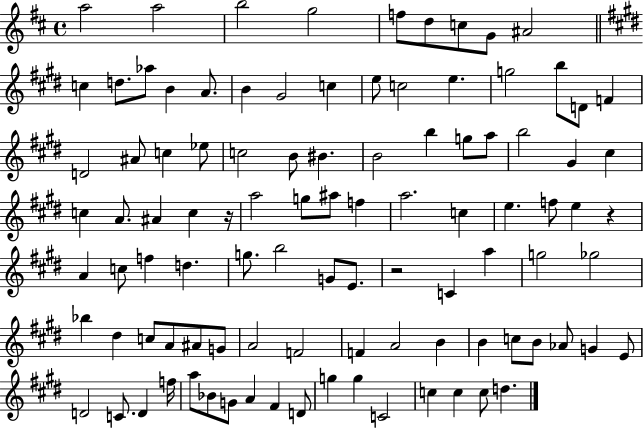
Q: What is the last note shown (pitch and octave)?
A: D5